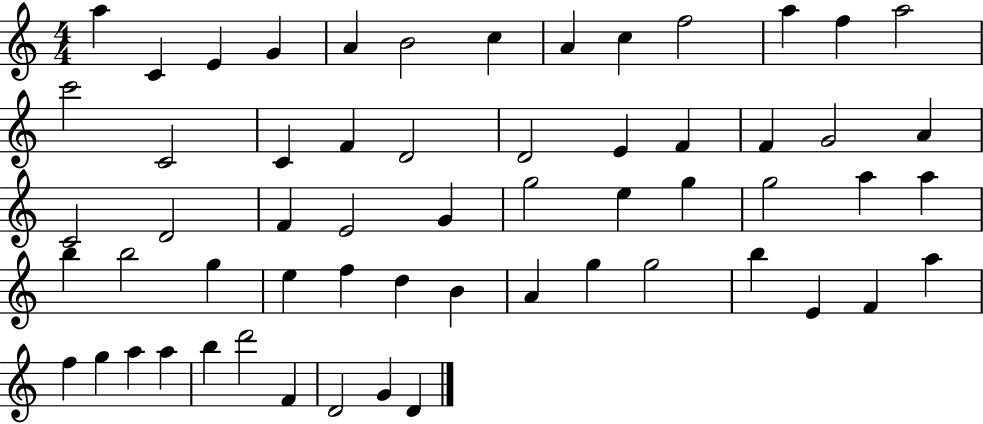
A5/q C4/q E4/q G4/q A4/q B4/h C5/q A4/q C5/q F5/h A5/q F5/q A5/h C6/h C4/h C4/q F4/q D4/h D4/h E4/q F4/q F4/q G4/h A4/q C4/h D4/h F4/q E4/h G4/q G5/h E5/q G5/q G5/h A5/q A5/q B5/q B5/h G5/q E5/q F5/q D5/q B4/q A4/q G5/q G5/h B5/q E4/q F4/q A5/q F5/q G5/q A5/q A5/q B5/q D6/h F4/q D4/h G4/q D4/q